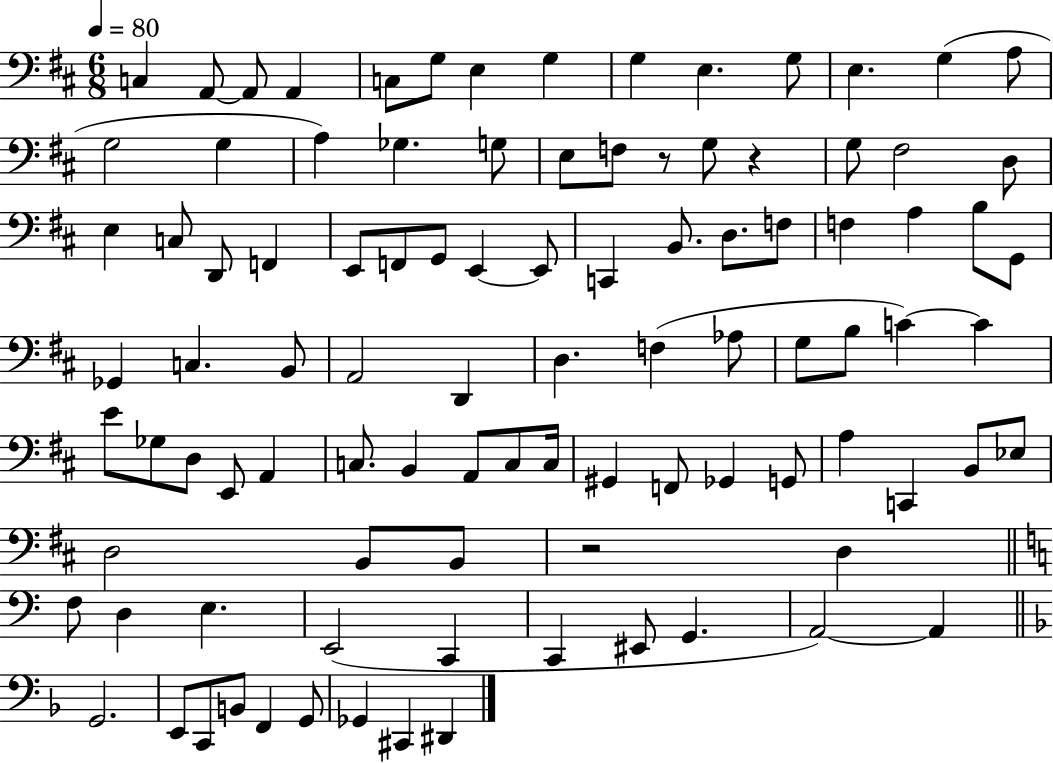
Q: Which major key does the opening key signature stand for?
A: D major